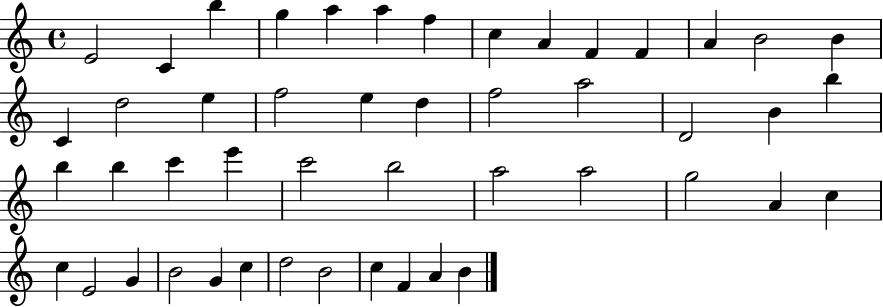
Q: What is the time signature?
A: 4/4